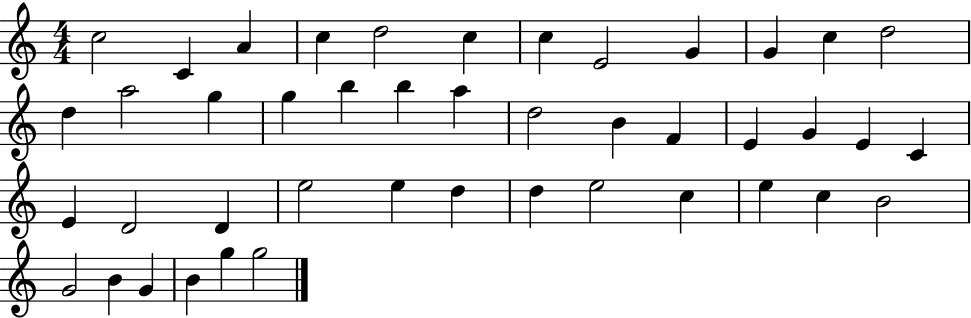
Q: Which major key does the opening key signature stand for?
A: C major